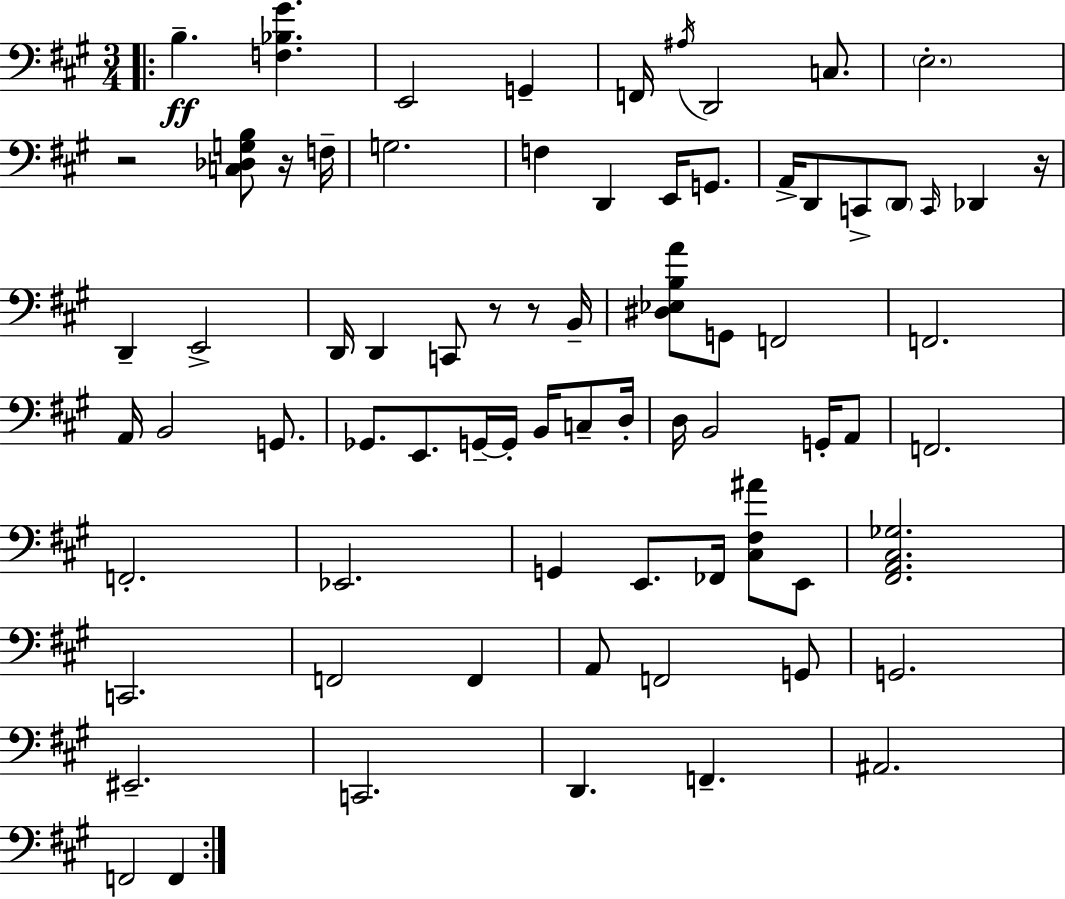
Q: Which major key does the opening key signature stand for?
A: A major